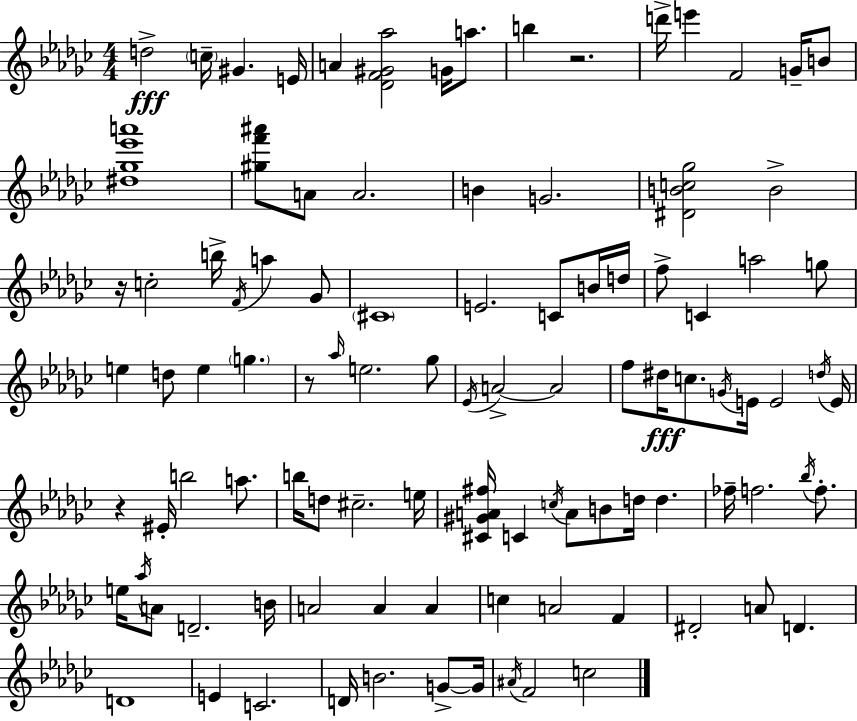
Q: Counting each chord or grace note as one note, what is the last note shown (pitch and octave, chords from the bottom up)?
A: C5